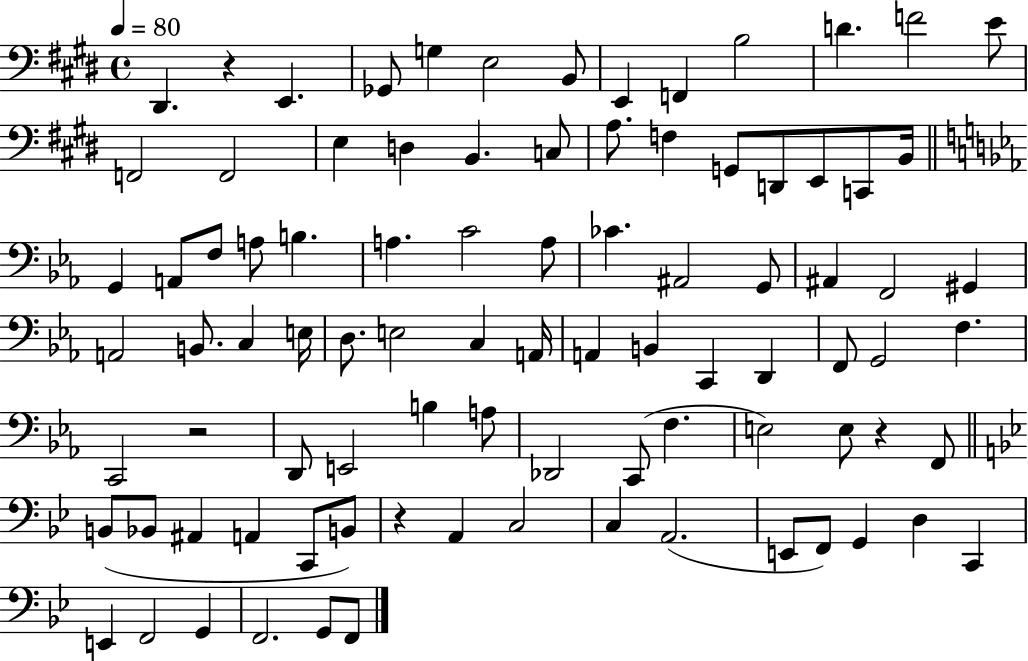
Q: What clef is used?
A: bass